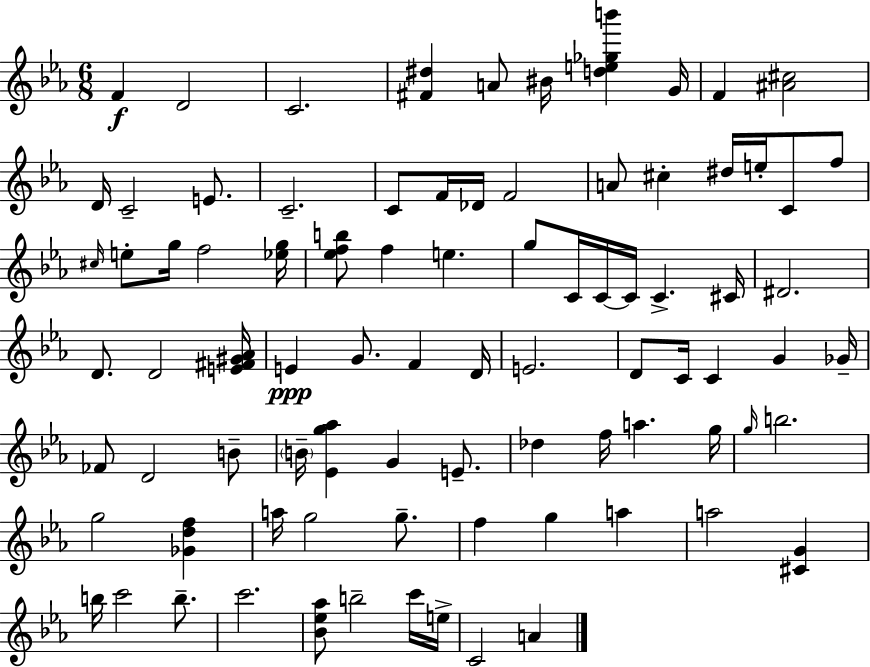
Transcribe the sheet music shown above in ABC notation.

X:1
T:
M:6/8
L:1/8
K:Cm
!f!F2 D4 | C6 | [^F^d]2 =A ^B/2 [=d=e_g=b']2 =G/2 | F2 [^A^c]4 |
D/2 !tenuto!C4 =E3/2 | !tenuto!C6 | C F/2 _D/2 F4 | =A .^c2 ^d/2 .=e/2 =C f |
{^c/2} .=e g/2 f4 [_eg]/2 | [ef=b] f2 =e3 | g C/2 C/2- C/2 !accent!C3 ^C/2 | ^D6 |
D3/2 D4 [=E^F^GA]/2 | !ppp!=E2 G3/2 F2 D/2 | =E6 | D C/2 C2 G2 !tenuto!_G/2 |
_F D4 !tenuto!=B | !tenuto!=B/2 [Ega]2 G2 !tenuto!=E3/2 | _d2 f/2 =a3 g/2 | {g/2} =b6 |
g4 [_Gdf]2 | =a/2 g4 !tenuto!g3/2 | f2 g2 =a2 | =a4 [^CG]2 |
=b/2 c'4 !tenuto!=b3/2 | c'6 | [Bea] !tenuto!=b4 c'/2 !accent!=e/2 | C4 =A2 |]